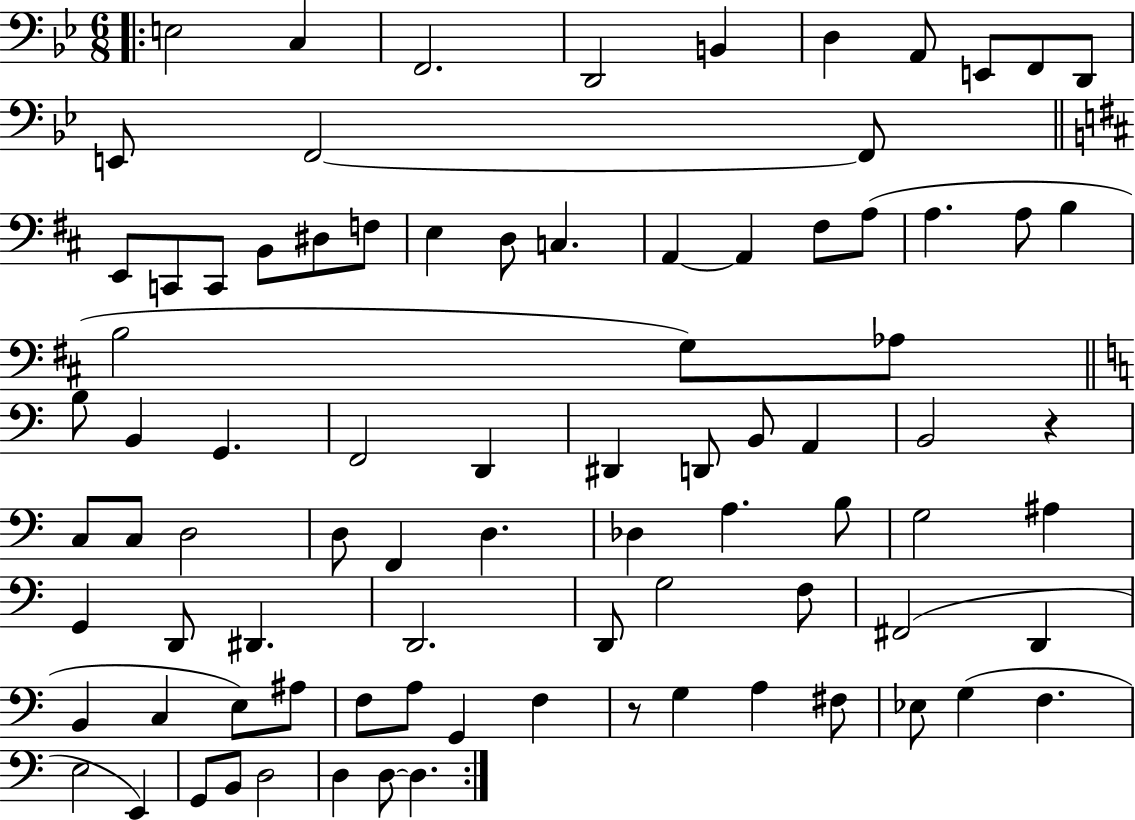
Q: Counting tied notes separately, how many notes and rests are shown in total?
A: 86